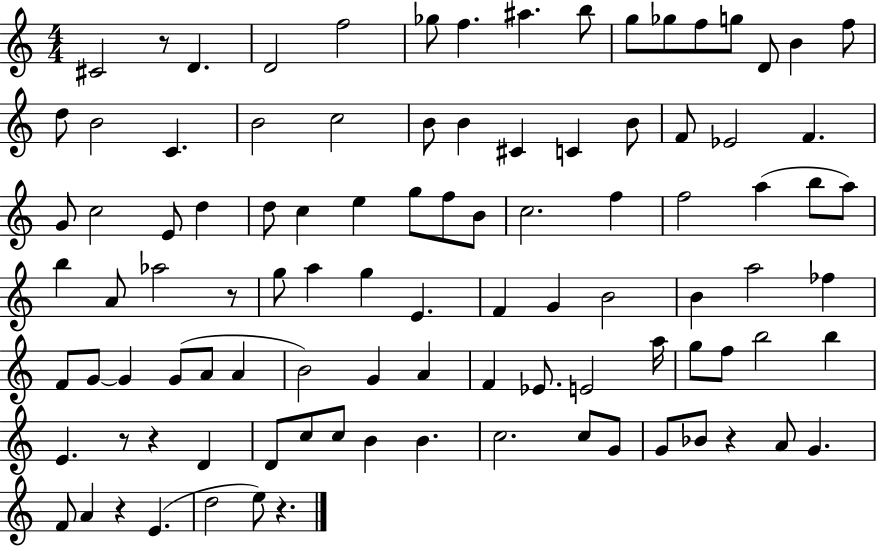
C#4/h R/e D4/q. D4/h F5/h Gb5/e F5/q. A#5/q. B5/e G5/e Gb5/e F5/e G5/e D4/e B4/q F5/e D5/e B4/h C4/q. B4/h C5/h B4/e B4/q C#4/q C4/q B4/e F4/e Eb4/h F4/q. G4/e C5/h E4/e D5/q D5/e C5/q E5/q G5/e F5/e B4/e C5/h. F5/q F5/h A5/q B5/e A5/e B5/q A4/e Ab5/h R/e G5/e A5/q G5/q E4/q. F4/q G4/q B4/h B4/q A5/h Fb5/q F4/e G4/e G4/q G4/e A4/e A4/q B4/h G4/q A4/q F4/q Eb4/e. E4/h A5/s G5/e F5/e B5/h B5/q E4/q. R/e R/q D4/q D4/e C5/e C5/e B4/q B4/q. C5/h. C5/e G4/e G4/e Bb4/e R/q A4/e G4/q. F4/e A4/q R/q E4/q. D5/h E5/e R/q.